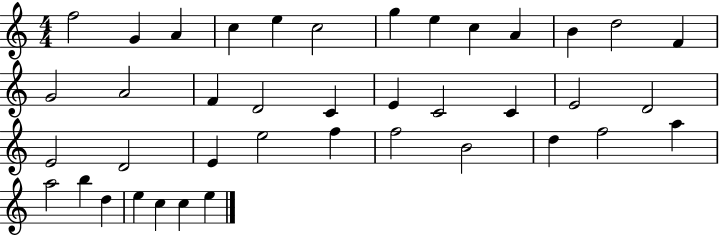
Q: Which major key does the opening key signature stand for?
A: C major